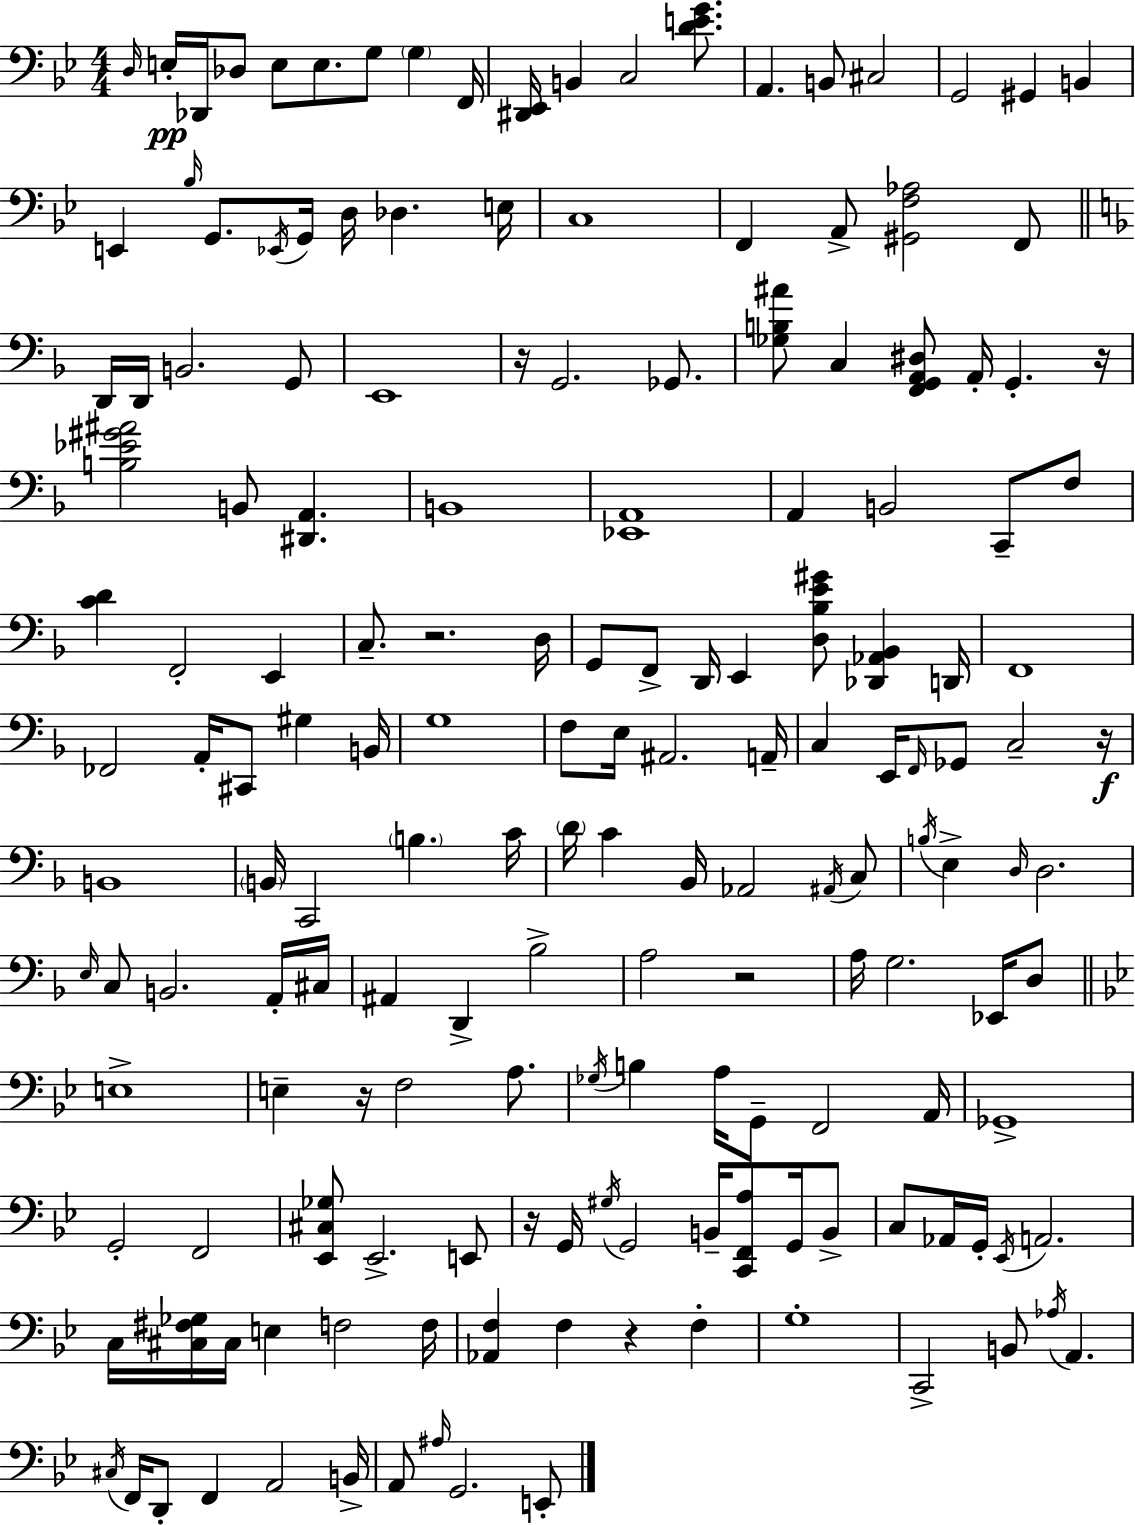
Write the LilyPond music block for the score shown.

{
  \clef bass
  \numericTimeSignature
  \time 4/4
  \key g \minor
  \grace { d16 }\pp e16-. des,16 des8 e8 e8. g8 \parenthesize g4 f,16 | <dis, ees,>16 b,4 c2 <d' e' g'>8. | a,4. b,8 cis2 | g,2 gis,4 b,4 | \break e,4 \grace { bes16 } g,8. \acciaccatura { ees,16 } g,16 d16 des4. e16 | c1 | f,4 a,8-> <gis, f aes>2 f,8 | \bar "||" \break \key f \major d,16 d,16 b,2. g,8 | e,1 | r16 g,2. ges,8. | <ges b ais'>8 c4 <f, g, a, dis>8 a,16-. g,4.-. r16 | \break <b ees' gis' ais'>2 b,8 <dis, a,>4. | b,1 | <ees, a,>1 | a,4 b,2 c,8-- f8 | \break <c' d'>4 f,2-. e,4 | c8.-- r2. d16 | g,8 f,8-> d,16 e,4 <d bes e' gis'>8 <des, aes, bes,>4 d,16 | f,1 | \break fes,2 a,16-. cis,8 gis4 b,16 | g1 | f8 e16 ais,2. a,16-- | c4 e,16 \grace { f,16 } ges,8 c2-- r16\f | \break b,1 | \parenthesize b,16 c,2 \parenthesize b4. c'16 | \parenthesize d'16 c'4 bes,16 aes,2 \acciaccatura { ais,16 } c8 | \acciaccatura { b16 } e4-> \grace { d16 } d2. | \break \grace { e16 } c8 b,2. a,16-. cis16 | ais,4 d,4-> bes2-> | a2 r2 | a16 g2. ees,16 d8 | \break \bar "||" \break \key g \minor e1-> | e4-- r16 f2 a8. | \acciaccatura { ges16 } b4 a16 g,8-- f,2 a,16 | ges,1-> | \break g,2-. f,2 | <ees, cis ges>8 ees,2.-> e,8 | r16 g,16 \acciaccatura { gis16 } g,2 b,16-- <c, f, a>8 g,16 b,8-> | c8 aes,16 g,16-. \acciaccatura { ees,16 } a,2. | \break c16 <cis fis ges>16 cis16 e4 f2 f16 | <aes, f>4 f4 r4 f4-. | g1-. | c,2-> b,8 \acciaccatura { aes16 } a,4. | \break \acciaccatura { cis16 } f,16 d,8-. f,4 a,2 b,16-> | a,8 \grace { ais16 } g,2. e,8-. | \bar "|."
}